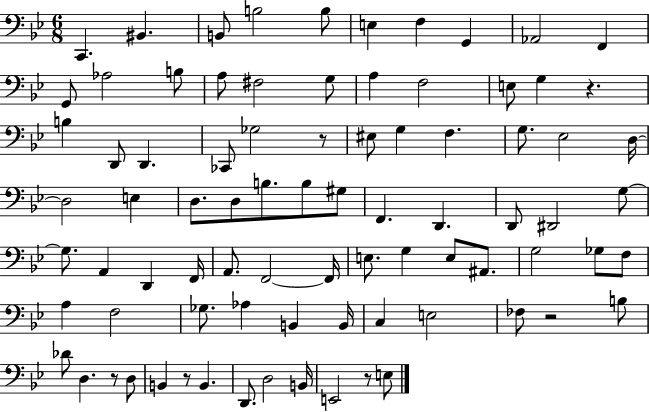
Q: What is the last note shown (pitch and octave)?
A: E3